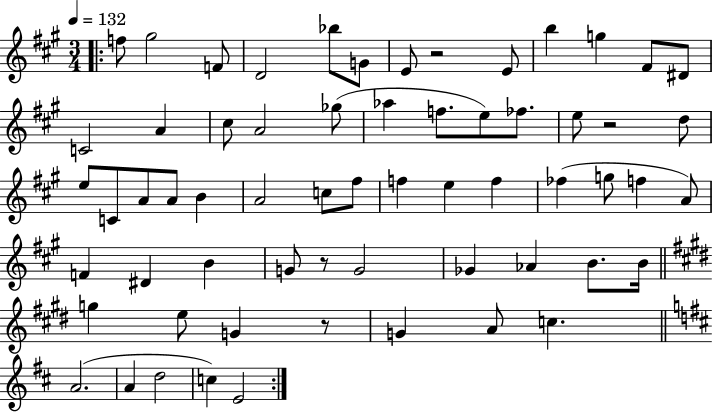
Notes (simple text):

F5/e G#5/h F4/e D4/h Bb5/e G4/e E4/e R/h E4/e B5/q G5/q F#4/e D#4/e C4/h A4/q C#5/e A4/h Gb5/e Ab5/q F5/e. E5/e Fb5/e. E5/e R/h D5/e E5/e C4/e A4/e A4/e B4/q A4/h C5/e F#5/e F5/q E5/q F5/q Fb5/q G5/e F5/q A4/e F4/q D#4/q B4/q G4/e R/e G4/h Gb4/q Ab4/q B4/e. B4/s G5/q E5/e G4/q R/e G4/q A4/e C5/q. A4/h. A4/q D5/h C5/q E4/h